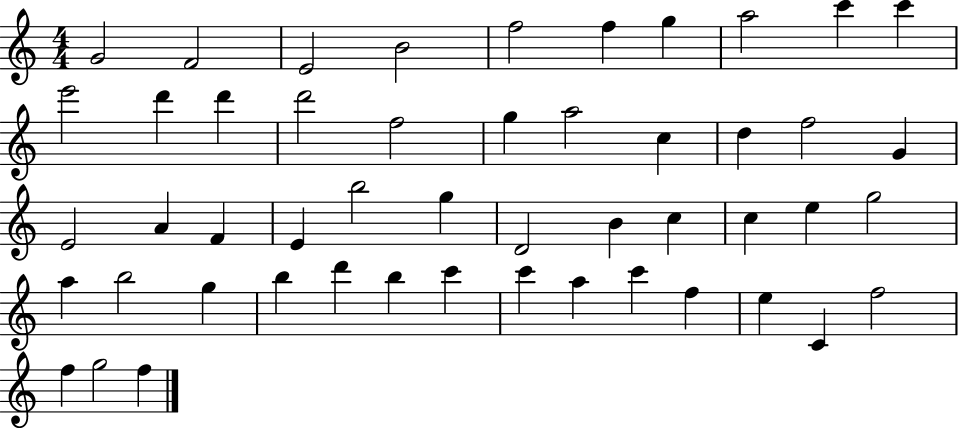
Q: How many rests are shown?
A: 0